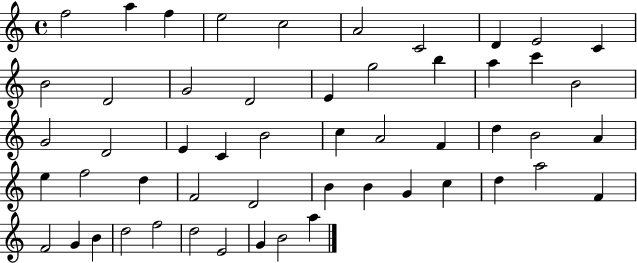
F5/h A5/q F5/q E5/h C5/h A4/h C4/h D4/q E4/h C4/q B4/h D4/h G4/h D4/h E4/q G5/h B5/q A5/q C6/q B4/h G4/h D4/h E4/q C4/q B4/h C5/q A4/h F4/q D5/q B4/h A4/q E5/q F5/h D5/q F4/h D4/h B4/q B4/q G4/q C5/q D5/q A5/h F4/q F4/h G4/q B4/q D5/h F5/h D5/h E4/h G4/q B4/h A5/q